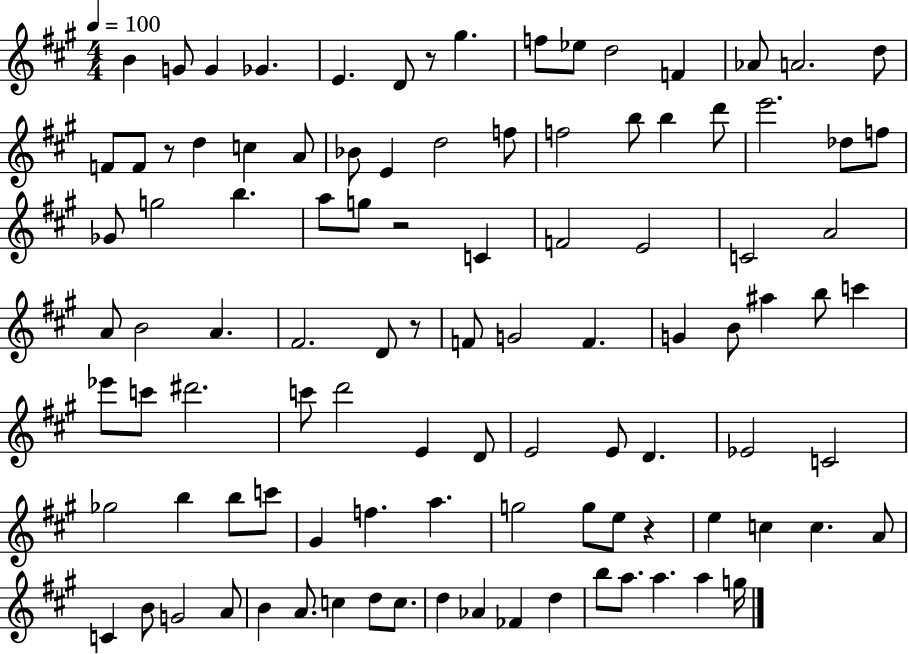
{
  \clef treble
  \numericTimeSignature
  \time 4/4
  \key a \major
  \tempo 4 = 100
  b'4 g'8 g'4 ges'4. | e'4. d'8 r8 gis''4. | f''8 ees''8 d''2 f'4 | aes'8 a'2. d''8 | \break f'8 f'8 r8 d''4 c''4 a'8 | bes'8 e'4 d''2 f''8 | f''2 b''8 b''4 d'''8 | e'''2. des''8 f''8 | \break ges'8 g''2 b''4. | a''8 g''8 r2 c'4 | f'2 e'2 | c'2 a'2 | \break a'8 b'2 a'4. | fis'2. d'8 r8 | f'8 g'2 f'4. | g'4 b'8 ais''4 b''8 c'''4 | \break ees'''8 c'''8 dis'''2. | c'''8 d'''2 e'4 d'8 | e'2 e'8 d'4. | ees'2 c'2 | \break ges''2 b''4 b''8 c'''8 | gis'4 f''4. a''4. | g''2 g''8 e''8 r4 | e''4 c''4 c''4. a'8 | \break c'4 b'8 g'2 a'8 | b'4 a'8. c''4 d''8 c''8. | d''4 aes'4 fes'4 d''4 | b''8 a''8. a''4. a''4 g''16 | \break \bar "|."
}